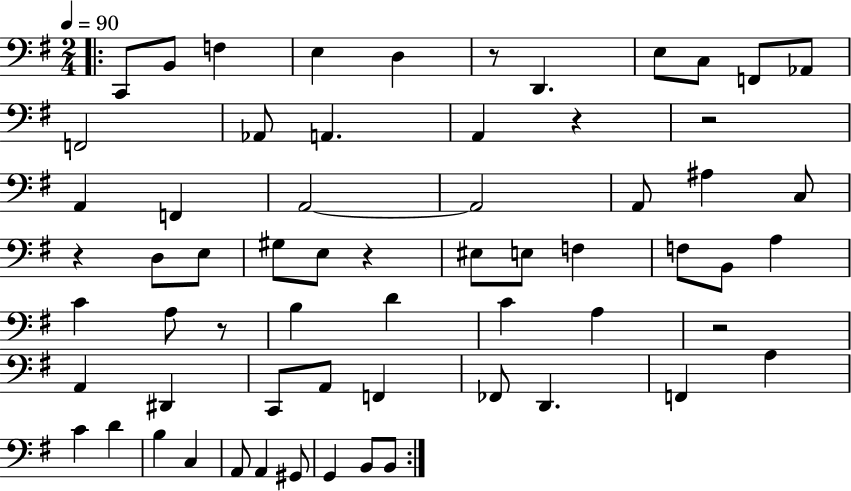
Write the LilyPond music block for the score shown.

{
  \clef bass
  \numericTimeSignature
  \time 2/4
  \key g \major
  \tempo 4 = 90
  \repeat volta 2 { \bar ".|:" c,8 b,8 f4 | e4 d4 | r8 d,4. | e8 c8 f,8 aes,8 | \break f,2 | aes,8 a,4. | a,4 r4 | r2 | \break a,4 f,4 | a,2~ | a,2 | a,8 ais4 c8 | \break r4 d8 e8 | gis8 e8 r4 | eis8 e8 f4 | f8 b,8 a4 | \break c'4 a8 r8 | b4 d'4 | c'4 a4 | r2 | \break a,4 dis,4 | c,8 a,8 f,4 | fes,8 d,4. | f,4 a4 | \break c'4 d'4 | b4 c4 | a,8 a,4 gis,8 | g,4 b,8 b,8 | \break }
}